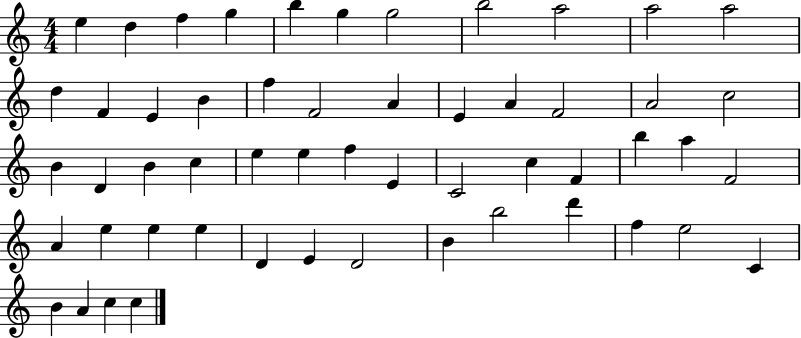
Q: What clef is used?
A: treble